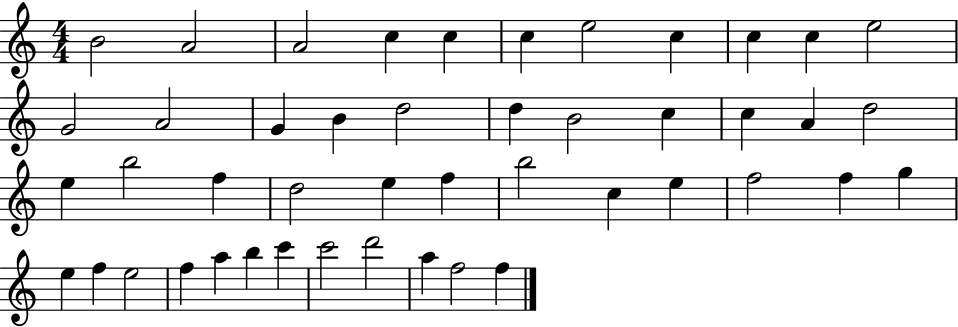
{
  \clef treble
  \numericTimeSignature
  \time 4/4
  \key c \major
  b'2 a'2 | a'2 c''4 c''4 | c''4 e''2 c''4 | c''4 c''4 e''2 | \break g'2 a'2 | g'4 b'4 d''2 | d''4 b'2 c''4 | c''4 a'4 d''2 | \break e''4 b''2 f''4 | d''2 e''4 f''4 | b''2 c''4 e''4 | f''2 f''4 g''4 | \break e''4 f''4 e''2 | f''4 a''4 b''4 c'''4 | c'''2 d'''2 | a''4 f''2 f''4 | \break \bar "|."
}